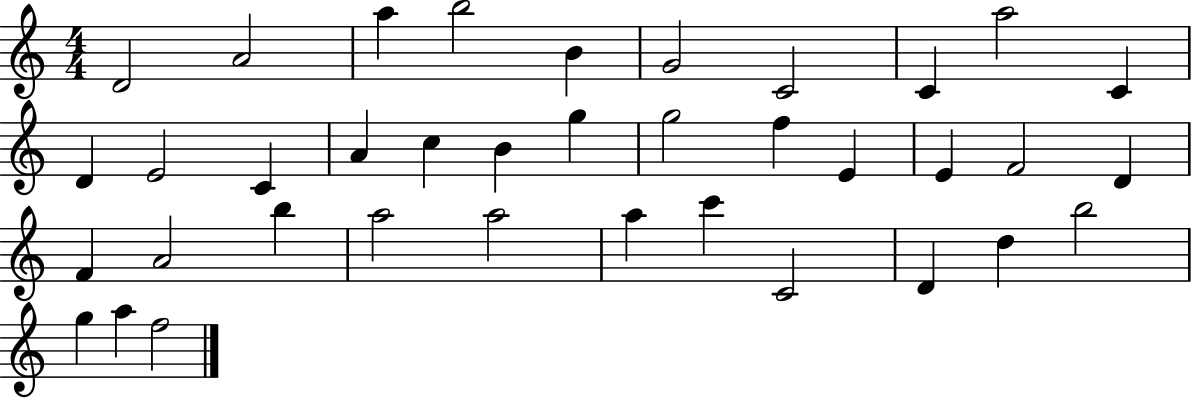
{
  \clef treble
  \numericTimeSignature
  \time 4/4
  \key c \major
  d'2 a'2 | a''4 b''2 b'4 | g'2 c'2 | c'4 a''2 c'4 | \break d'4 e'2 c'4 | a'4 c''4 b'4 g''4 | g''2 f''4 e'4 | e'4 f'2 d'4 | \break f'4 a'2 b''4 | a''2 a''2 | a''4 c'''4 c'2 | d'4 d''4 b''2 | \break g''4 a''4 f''2 | \bar "|."
}